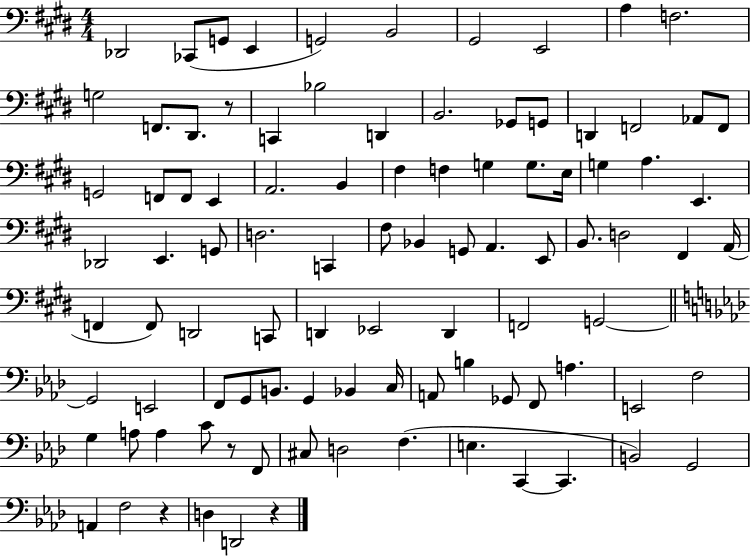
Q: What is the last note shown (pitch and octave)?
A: D2